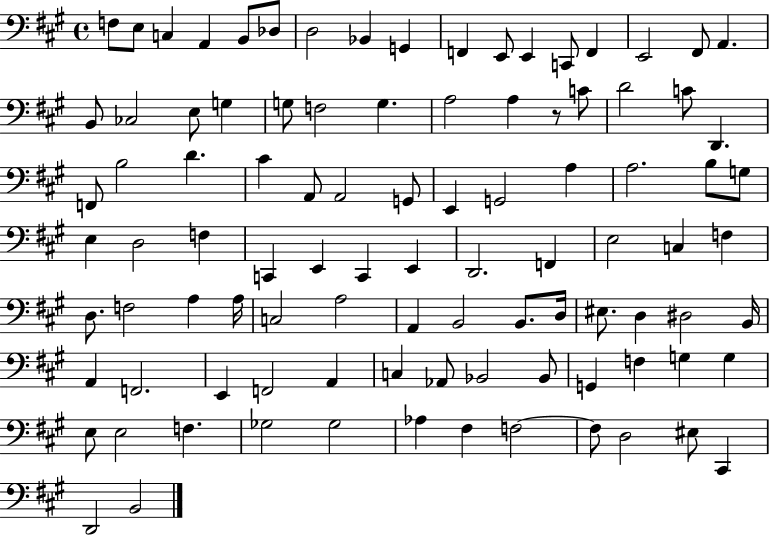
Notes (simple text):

F3/e E3/e C3/q A2/q B2/e Db3/e D3/h Bb2/q G2/q F2/q E2/e E2/q C2/e F2/q E2/h F#2/e A2/q. B2/e Cb3/h E3/e G3/q G3/e F3/h G3/q. A3/h A3/q R/e C4/e D4/h C4/e D2/q. F2/e B3/h D4/q. C#4/q A2/e A2/h G2/e E2/q G2/h A3/q A3/h. B3/e G3/e E3/q D3/h F3/q C2/q E2/q C2/q E2/q D2/h. F2/q E3/h C3/q F3/q D3/e. F3/h A3/q A3/s C3/h A3/h A2/q B2/h B2/e. D3/s E#3/e. D3/q D#3/h B2/s A2/q F2/h. E2/q F2/h A2/q C3/q Ab2/e Bb2/h Bb2/e G2/q F3/q G3/q G3/q E3/e E3/h F3/q. Gb3/h Gb3/h Ab3/q F#3/q F3/h F3/e D3/h E#3/e C#2/q D2/h B2/h